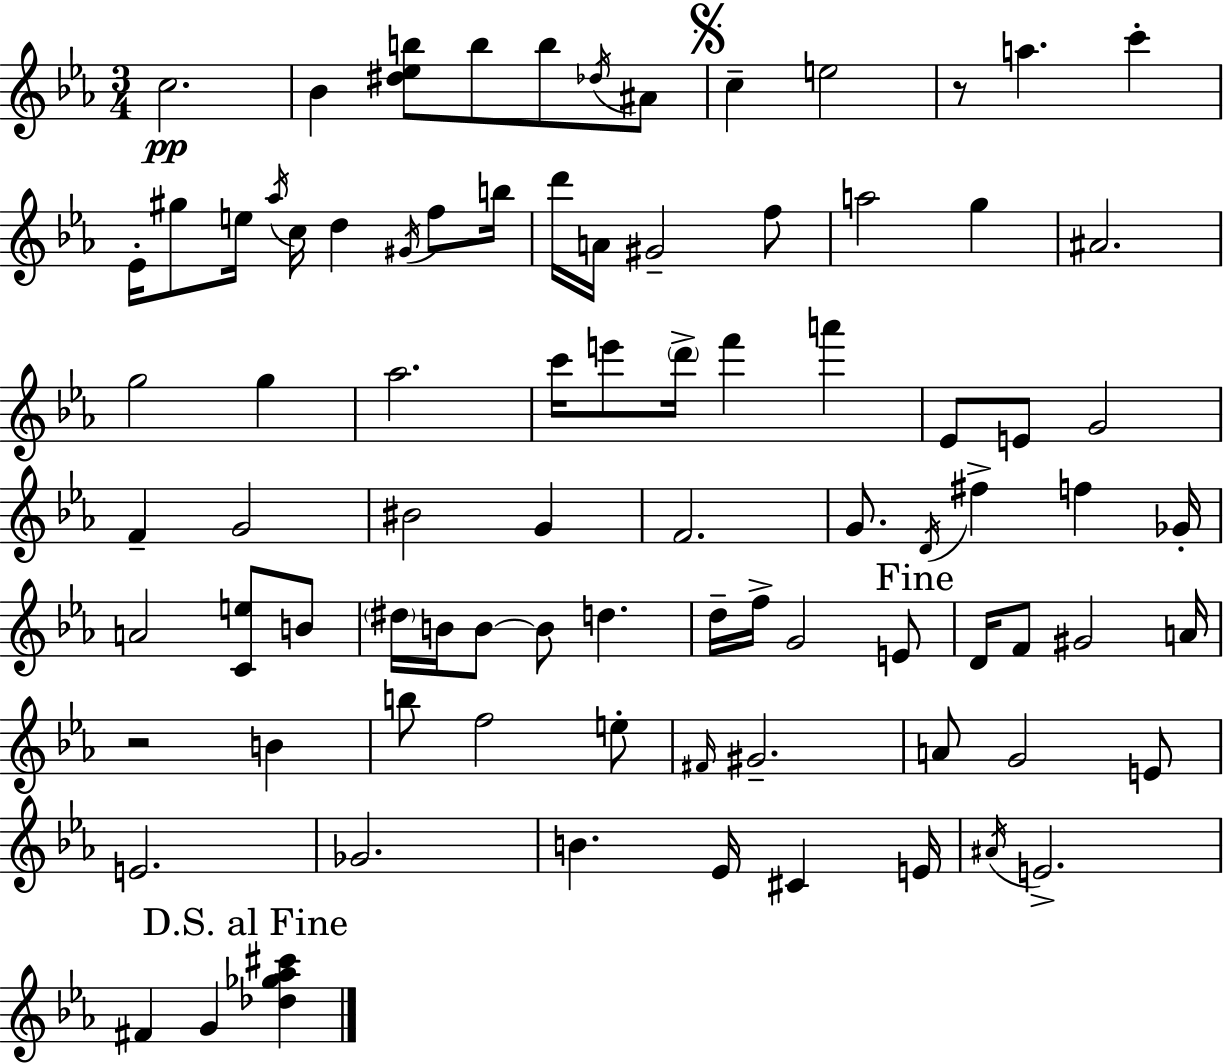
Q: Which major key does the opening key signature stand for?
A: Eb major